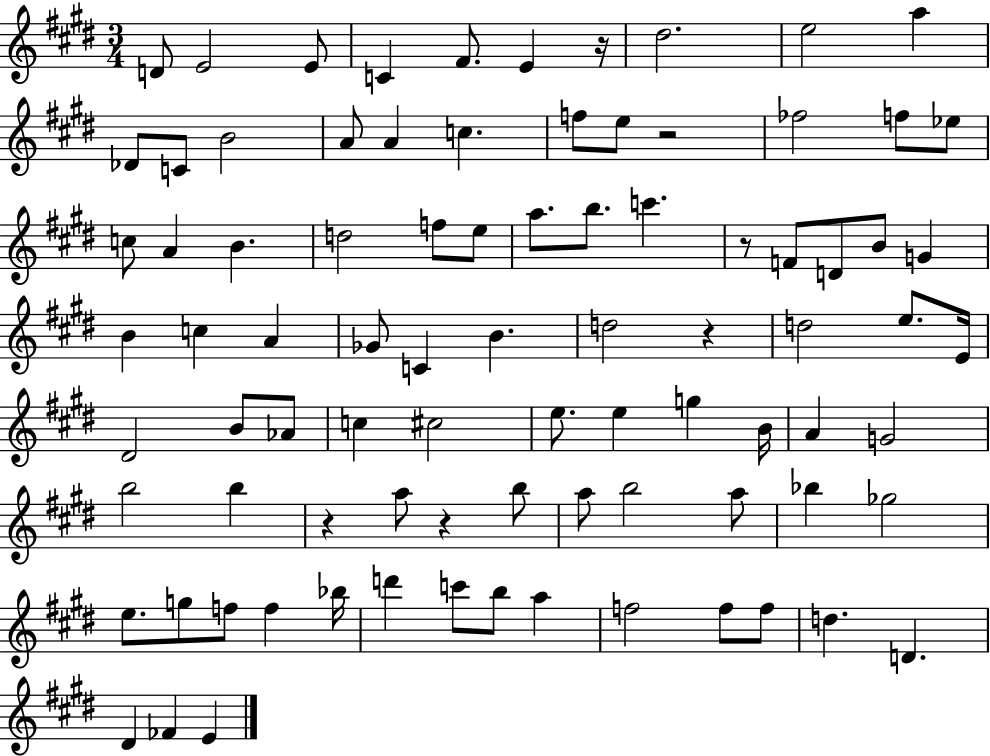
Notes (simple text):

D4/e E4/h E4/e C4/q F#4/e. E4/q R/s D#5/h. E5/h A5/q Db4/e C4/e B4/h A4/e A4/q C5/q. F5/e E5/e R/h Fb5/h F5/e Eb5/e C5/e A4/q B4/q. D5/h F5/e E5/e A5/e. B5/e. C6/q. R/e F4/e D4/e B4/e G4/q B4/q C5/q A4/q Gb4/e C4/q B4/q. D5/h R/q D5/h E5/e. E4/s D#4/h B4/e Ab4/e C5/q C#5/h E5/e. E5/q G5/q B4/s A4/q G4/h B5/h B5/q R/q A5/e R/q B5/e A5/e B5/h A5/e Bb5/q Gb5/h E5/e. G5/e F5/e F5/q Bb5/s D6/q C6/e B5/e A5/q F5/h F5/e F5/e D5/q. D4/q. D#4/q Fb4/q E4/q